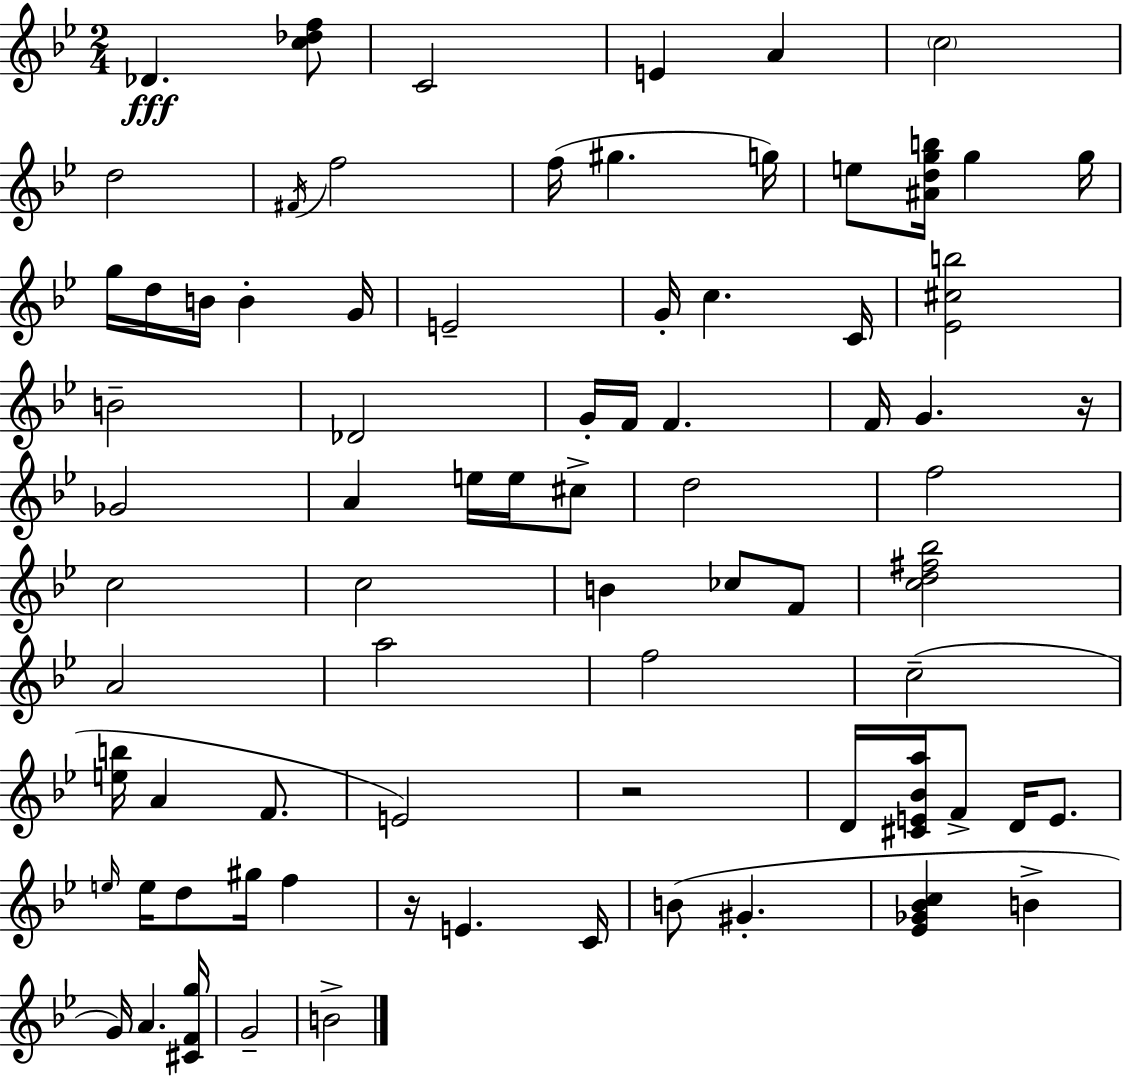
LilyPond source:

{
  \clef treble
  \numericTimeSignature
  \time 2/4
  \key bes \major
  des'4.\fff <c'' des'' f''>8 | c'2 | e'4 a'4 | \parenthesize c''2 | \break d''2 | \acciaccatura { fis'16 } f''2 | f''16( gis''4. g''16) | e''8 <ais' d'' g'' b''>16 g''4 g''16 | \break g''16 d''16 b'16 b'4-. g'16 | e'2-- | g'16-. c''4. c'16 | <ees' cis'' b''>2 | \break b'2-- | des'2 | g'16-. f'16 f'4. | f'16 g'4. r16 | \break ges'2 | a'4 e''16 e''16 cis''8-> | d''2 | f''2 | \break c''2 | c''2 | b'4 ces''8 f'8 | <c'' d'' fis'' bes''>2 | \break a'2 | a''2 | f''2 | c''2--( | \break <e'' b''>16 a'4 f'8. | e'2) | r2 | d'16 <cis' e' bes' a''>16 f'8-> d'16 e'8. | \break \grace { e''16 } e''16 d''8 gis''16 f''4 | r16 e'4. c'16 | b'8( gis'4.-. | <ees' ges' bes' c''>4 b'4-> | \break g'16) a'4. <cis' f' g''>16 | g'2-- | b'2-> | \bar "|."
}